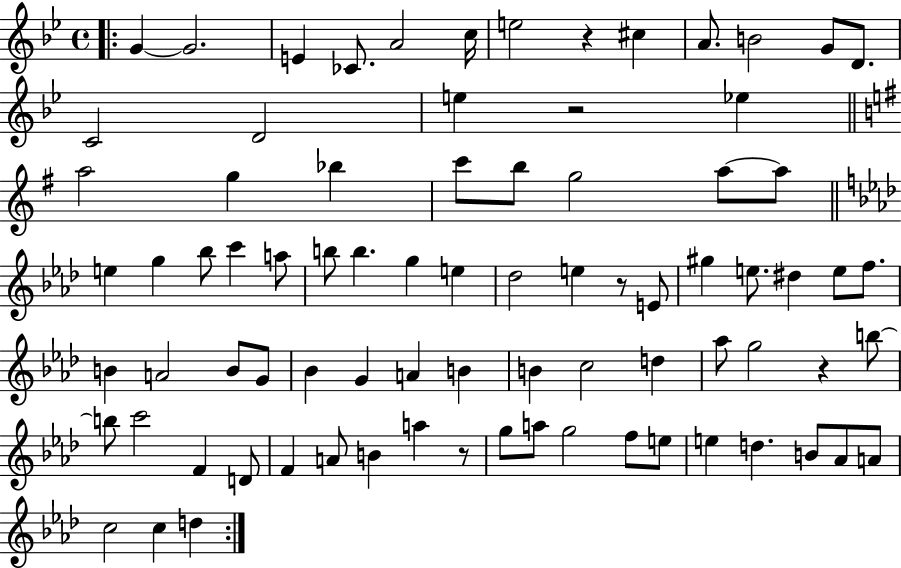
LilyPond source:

{
  \clef treble
  \time 4/4
  \defaultTimeSignature
  \key bes \major
  \repeat volta 2 { \bar ".|:" g'4~ g'2. | e'4 ces'8. a'2 c''16 | e''2 r4 cis''4 | a'8. b'2 g'8 d'8. | \break c'2 d'2 | e''4 r2 ees''4 | \bar "||" \break \key g \major a''2 g''4 bes''4 | c'''8 b''8 g''2 a''8~ a''8 | \bar "||" \break \key aes \major e''4 g''4 bes''8 c'''4 a''8 | b''8 b''4. g''4 e''4 | des''2 e''4 r8 e'8 | gis''4 e''8. dis''4 e''8 f''8. | \break b'4 a'2 b'8 g'8 | bes'4 g'4 a'4 b'4 | b'4 c''2 d''4 | aes''8 g''2 r4 b''8~ | \break b''8 c'''2 f'4 d'8 | f'4 a'8 b'4 a''4 r8 | g''8 a''8 g''2 f''8 e''8 | e''4 d''4. b'8 aes'8 a'8 | \break c''2 c''4 d''4 | }
}